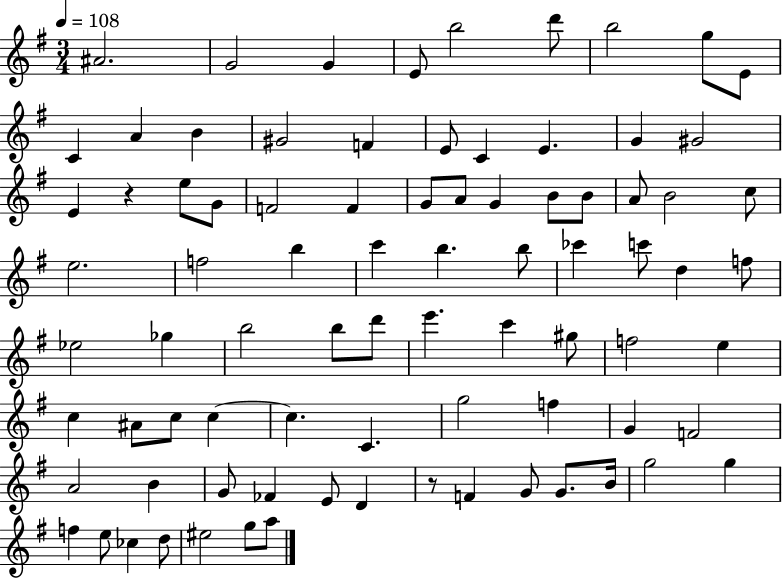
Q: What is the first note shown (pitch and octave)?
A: A#4